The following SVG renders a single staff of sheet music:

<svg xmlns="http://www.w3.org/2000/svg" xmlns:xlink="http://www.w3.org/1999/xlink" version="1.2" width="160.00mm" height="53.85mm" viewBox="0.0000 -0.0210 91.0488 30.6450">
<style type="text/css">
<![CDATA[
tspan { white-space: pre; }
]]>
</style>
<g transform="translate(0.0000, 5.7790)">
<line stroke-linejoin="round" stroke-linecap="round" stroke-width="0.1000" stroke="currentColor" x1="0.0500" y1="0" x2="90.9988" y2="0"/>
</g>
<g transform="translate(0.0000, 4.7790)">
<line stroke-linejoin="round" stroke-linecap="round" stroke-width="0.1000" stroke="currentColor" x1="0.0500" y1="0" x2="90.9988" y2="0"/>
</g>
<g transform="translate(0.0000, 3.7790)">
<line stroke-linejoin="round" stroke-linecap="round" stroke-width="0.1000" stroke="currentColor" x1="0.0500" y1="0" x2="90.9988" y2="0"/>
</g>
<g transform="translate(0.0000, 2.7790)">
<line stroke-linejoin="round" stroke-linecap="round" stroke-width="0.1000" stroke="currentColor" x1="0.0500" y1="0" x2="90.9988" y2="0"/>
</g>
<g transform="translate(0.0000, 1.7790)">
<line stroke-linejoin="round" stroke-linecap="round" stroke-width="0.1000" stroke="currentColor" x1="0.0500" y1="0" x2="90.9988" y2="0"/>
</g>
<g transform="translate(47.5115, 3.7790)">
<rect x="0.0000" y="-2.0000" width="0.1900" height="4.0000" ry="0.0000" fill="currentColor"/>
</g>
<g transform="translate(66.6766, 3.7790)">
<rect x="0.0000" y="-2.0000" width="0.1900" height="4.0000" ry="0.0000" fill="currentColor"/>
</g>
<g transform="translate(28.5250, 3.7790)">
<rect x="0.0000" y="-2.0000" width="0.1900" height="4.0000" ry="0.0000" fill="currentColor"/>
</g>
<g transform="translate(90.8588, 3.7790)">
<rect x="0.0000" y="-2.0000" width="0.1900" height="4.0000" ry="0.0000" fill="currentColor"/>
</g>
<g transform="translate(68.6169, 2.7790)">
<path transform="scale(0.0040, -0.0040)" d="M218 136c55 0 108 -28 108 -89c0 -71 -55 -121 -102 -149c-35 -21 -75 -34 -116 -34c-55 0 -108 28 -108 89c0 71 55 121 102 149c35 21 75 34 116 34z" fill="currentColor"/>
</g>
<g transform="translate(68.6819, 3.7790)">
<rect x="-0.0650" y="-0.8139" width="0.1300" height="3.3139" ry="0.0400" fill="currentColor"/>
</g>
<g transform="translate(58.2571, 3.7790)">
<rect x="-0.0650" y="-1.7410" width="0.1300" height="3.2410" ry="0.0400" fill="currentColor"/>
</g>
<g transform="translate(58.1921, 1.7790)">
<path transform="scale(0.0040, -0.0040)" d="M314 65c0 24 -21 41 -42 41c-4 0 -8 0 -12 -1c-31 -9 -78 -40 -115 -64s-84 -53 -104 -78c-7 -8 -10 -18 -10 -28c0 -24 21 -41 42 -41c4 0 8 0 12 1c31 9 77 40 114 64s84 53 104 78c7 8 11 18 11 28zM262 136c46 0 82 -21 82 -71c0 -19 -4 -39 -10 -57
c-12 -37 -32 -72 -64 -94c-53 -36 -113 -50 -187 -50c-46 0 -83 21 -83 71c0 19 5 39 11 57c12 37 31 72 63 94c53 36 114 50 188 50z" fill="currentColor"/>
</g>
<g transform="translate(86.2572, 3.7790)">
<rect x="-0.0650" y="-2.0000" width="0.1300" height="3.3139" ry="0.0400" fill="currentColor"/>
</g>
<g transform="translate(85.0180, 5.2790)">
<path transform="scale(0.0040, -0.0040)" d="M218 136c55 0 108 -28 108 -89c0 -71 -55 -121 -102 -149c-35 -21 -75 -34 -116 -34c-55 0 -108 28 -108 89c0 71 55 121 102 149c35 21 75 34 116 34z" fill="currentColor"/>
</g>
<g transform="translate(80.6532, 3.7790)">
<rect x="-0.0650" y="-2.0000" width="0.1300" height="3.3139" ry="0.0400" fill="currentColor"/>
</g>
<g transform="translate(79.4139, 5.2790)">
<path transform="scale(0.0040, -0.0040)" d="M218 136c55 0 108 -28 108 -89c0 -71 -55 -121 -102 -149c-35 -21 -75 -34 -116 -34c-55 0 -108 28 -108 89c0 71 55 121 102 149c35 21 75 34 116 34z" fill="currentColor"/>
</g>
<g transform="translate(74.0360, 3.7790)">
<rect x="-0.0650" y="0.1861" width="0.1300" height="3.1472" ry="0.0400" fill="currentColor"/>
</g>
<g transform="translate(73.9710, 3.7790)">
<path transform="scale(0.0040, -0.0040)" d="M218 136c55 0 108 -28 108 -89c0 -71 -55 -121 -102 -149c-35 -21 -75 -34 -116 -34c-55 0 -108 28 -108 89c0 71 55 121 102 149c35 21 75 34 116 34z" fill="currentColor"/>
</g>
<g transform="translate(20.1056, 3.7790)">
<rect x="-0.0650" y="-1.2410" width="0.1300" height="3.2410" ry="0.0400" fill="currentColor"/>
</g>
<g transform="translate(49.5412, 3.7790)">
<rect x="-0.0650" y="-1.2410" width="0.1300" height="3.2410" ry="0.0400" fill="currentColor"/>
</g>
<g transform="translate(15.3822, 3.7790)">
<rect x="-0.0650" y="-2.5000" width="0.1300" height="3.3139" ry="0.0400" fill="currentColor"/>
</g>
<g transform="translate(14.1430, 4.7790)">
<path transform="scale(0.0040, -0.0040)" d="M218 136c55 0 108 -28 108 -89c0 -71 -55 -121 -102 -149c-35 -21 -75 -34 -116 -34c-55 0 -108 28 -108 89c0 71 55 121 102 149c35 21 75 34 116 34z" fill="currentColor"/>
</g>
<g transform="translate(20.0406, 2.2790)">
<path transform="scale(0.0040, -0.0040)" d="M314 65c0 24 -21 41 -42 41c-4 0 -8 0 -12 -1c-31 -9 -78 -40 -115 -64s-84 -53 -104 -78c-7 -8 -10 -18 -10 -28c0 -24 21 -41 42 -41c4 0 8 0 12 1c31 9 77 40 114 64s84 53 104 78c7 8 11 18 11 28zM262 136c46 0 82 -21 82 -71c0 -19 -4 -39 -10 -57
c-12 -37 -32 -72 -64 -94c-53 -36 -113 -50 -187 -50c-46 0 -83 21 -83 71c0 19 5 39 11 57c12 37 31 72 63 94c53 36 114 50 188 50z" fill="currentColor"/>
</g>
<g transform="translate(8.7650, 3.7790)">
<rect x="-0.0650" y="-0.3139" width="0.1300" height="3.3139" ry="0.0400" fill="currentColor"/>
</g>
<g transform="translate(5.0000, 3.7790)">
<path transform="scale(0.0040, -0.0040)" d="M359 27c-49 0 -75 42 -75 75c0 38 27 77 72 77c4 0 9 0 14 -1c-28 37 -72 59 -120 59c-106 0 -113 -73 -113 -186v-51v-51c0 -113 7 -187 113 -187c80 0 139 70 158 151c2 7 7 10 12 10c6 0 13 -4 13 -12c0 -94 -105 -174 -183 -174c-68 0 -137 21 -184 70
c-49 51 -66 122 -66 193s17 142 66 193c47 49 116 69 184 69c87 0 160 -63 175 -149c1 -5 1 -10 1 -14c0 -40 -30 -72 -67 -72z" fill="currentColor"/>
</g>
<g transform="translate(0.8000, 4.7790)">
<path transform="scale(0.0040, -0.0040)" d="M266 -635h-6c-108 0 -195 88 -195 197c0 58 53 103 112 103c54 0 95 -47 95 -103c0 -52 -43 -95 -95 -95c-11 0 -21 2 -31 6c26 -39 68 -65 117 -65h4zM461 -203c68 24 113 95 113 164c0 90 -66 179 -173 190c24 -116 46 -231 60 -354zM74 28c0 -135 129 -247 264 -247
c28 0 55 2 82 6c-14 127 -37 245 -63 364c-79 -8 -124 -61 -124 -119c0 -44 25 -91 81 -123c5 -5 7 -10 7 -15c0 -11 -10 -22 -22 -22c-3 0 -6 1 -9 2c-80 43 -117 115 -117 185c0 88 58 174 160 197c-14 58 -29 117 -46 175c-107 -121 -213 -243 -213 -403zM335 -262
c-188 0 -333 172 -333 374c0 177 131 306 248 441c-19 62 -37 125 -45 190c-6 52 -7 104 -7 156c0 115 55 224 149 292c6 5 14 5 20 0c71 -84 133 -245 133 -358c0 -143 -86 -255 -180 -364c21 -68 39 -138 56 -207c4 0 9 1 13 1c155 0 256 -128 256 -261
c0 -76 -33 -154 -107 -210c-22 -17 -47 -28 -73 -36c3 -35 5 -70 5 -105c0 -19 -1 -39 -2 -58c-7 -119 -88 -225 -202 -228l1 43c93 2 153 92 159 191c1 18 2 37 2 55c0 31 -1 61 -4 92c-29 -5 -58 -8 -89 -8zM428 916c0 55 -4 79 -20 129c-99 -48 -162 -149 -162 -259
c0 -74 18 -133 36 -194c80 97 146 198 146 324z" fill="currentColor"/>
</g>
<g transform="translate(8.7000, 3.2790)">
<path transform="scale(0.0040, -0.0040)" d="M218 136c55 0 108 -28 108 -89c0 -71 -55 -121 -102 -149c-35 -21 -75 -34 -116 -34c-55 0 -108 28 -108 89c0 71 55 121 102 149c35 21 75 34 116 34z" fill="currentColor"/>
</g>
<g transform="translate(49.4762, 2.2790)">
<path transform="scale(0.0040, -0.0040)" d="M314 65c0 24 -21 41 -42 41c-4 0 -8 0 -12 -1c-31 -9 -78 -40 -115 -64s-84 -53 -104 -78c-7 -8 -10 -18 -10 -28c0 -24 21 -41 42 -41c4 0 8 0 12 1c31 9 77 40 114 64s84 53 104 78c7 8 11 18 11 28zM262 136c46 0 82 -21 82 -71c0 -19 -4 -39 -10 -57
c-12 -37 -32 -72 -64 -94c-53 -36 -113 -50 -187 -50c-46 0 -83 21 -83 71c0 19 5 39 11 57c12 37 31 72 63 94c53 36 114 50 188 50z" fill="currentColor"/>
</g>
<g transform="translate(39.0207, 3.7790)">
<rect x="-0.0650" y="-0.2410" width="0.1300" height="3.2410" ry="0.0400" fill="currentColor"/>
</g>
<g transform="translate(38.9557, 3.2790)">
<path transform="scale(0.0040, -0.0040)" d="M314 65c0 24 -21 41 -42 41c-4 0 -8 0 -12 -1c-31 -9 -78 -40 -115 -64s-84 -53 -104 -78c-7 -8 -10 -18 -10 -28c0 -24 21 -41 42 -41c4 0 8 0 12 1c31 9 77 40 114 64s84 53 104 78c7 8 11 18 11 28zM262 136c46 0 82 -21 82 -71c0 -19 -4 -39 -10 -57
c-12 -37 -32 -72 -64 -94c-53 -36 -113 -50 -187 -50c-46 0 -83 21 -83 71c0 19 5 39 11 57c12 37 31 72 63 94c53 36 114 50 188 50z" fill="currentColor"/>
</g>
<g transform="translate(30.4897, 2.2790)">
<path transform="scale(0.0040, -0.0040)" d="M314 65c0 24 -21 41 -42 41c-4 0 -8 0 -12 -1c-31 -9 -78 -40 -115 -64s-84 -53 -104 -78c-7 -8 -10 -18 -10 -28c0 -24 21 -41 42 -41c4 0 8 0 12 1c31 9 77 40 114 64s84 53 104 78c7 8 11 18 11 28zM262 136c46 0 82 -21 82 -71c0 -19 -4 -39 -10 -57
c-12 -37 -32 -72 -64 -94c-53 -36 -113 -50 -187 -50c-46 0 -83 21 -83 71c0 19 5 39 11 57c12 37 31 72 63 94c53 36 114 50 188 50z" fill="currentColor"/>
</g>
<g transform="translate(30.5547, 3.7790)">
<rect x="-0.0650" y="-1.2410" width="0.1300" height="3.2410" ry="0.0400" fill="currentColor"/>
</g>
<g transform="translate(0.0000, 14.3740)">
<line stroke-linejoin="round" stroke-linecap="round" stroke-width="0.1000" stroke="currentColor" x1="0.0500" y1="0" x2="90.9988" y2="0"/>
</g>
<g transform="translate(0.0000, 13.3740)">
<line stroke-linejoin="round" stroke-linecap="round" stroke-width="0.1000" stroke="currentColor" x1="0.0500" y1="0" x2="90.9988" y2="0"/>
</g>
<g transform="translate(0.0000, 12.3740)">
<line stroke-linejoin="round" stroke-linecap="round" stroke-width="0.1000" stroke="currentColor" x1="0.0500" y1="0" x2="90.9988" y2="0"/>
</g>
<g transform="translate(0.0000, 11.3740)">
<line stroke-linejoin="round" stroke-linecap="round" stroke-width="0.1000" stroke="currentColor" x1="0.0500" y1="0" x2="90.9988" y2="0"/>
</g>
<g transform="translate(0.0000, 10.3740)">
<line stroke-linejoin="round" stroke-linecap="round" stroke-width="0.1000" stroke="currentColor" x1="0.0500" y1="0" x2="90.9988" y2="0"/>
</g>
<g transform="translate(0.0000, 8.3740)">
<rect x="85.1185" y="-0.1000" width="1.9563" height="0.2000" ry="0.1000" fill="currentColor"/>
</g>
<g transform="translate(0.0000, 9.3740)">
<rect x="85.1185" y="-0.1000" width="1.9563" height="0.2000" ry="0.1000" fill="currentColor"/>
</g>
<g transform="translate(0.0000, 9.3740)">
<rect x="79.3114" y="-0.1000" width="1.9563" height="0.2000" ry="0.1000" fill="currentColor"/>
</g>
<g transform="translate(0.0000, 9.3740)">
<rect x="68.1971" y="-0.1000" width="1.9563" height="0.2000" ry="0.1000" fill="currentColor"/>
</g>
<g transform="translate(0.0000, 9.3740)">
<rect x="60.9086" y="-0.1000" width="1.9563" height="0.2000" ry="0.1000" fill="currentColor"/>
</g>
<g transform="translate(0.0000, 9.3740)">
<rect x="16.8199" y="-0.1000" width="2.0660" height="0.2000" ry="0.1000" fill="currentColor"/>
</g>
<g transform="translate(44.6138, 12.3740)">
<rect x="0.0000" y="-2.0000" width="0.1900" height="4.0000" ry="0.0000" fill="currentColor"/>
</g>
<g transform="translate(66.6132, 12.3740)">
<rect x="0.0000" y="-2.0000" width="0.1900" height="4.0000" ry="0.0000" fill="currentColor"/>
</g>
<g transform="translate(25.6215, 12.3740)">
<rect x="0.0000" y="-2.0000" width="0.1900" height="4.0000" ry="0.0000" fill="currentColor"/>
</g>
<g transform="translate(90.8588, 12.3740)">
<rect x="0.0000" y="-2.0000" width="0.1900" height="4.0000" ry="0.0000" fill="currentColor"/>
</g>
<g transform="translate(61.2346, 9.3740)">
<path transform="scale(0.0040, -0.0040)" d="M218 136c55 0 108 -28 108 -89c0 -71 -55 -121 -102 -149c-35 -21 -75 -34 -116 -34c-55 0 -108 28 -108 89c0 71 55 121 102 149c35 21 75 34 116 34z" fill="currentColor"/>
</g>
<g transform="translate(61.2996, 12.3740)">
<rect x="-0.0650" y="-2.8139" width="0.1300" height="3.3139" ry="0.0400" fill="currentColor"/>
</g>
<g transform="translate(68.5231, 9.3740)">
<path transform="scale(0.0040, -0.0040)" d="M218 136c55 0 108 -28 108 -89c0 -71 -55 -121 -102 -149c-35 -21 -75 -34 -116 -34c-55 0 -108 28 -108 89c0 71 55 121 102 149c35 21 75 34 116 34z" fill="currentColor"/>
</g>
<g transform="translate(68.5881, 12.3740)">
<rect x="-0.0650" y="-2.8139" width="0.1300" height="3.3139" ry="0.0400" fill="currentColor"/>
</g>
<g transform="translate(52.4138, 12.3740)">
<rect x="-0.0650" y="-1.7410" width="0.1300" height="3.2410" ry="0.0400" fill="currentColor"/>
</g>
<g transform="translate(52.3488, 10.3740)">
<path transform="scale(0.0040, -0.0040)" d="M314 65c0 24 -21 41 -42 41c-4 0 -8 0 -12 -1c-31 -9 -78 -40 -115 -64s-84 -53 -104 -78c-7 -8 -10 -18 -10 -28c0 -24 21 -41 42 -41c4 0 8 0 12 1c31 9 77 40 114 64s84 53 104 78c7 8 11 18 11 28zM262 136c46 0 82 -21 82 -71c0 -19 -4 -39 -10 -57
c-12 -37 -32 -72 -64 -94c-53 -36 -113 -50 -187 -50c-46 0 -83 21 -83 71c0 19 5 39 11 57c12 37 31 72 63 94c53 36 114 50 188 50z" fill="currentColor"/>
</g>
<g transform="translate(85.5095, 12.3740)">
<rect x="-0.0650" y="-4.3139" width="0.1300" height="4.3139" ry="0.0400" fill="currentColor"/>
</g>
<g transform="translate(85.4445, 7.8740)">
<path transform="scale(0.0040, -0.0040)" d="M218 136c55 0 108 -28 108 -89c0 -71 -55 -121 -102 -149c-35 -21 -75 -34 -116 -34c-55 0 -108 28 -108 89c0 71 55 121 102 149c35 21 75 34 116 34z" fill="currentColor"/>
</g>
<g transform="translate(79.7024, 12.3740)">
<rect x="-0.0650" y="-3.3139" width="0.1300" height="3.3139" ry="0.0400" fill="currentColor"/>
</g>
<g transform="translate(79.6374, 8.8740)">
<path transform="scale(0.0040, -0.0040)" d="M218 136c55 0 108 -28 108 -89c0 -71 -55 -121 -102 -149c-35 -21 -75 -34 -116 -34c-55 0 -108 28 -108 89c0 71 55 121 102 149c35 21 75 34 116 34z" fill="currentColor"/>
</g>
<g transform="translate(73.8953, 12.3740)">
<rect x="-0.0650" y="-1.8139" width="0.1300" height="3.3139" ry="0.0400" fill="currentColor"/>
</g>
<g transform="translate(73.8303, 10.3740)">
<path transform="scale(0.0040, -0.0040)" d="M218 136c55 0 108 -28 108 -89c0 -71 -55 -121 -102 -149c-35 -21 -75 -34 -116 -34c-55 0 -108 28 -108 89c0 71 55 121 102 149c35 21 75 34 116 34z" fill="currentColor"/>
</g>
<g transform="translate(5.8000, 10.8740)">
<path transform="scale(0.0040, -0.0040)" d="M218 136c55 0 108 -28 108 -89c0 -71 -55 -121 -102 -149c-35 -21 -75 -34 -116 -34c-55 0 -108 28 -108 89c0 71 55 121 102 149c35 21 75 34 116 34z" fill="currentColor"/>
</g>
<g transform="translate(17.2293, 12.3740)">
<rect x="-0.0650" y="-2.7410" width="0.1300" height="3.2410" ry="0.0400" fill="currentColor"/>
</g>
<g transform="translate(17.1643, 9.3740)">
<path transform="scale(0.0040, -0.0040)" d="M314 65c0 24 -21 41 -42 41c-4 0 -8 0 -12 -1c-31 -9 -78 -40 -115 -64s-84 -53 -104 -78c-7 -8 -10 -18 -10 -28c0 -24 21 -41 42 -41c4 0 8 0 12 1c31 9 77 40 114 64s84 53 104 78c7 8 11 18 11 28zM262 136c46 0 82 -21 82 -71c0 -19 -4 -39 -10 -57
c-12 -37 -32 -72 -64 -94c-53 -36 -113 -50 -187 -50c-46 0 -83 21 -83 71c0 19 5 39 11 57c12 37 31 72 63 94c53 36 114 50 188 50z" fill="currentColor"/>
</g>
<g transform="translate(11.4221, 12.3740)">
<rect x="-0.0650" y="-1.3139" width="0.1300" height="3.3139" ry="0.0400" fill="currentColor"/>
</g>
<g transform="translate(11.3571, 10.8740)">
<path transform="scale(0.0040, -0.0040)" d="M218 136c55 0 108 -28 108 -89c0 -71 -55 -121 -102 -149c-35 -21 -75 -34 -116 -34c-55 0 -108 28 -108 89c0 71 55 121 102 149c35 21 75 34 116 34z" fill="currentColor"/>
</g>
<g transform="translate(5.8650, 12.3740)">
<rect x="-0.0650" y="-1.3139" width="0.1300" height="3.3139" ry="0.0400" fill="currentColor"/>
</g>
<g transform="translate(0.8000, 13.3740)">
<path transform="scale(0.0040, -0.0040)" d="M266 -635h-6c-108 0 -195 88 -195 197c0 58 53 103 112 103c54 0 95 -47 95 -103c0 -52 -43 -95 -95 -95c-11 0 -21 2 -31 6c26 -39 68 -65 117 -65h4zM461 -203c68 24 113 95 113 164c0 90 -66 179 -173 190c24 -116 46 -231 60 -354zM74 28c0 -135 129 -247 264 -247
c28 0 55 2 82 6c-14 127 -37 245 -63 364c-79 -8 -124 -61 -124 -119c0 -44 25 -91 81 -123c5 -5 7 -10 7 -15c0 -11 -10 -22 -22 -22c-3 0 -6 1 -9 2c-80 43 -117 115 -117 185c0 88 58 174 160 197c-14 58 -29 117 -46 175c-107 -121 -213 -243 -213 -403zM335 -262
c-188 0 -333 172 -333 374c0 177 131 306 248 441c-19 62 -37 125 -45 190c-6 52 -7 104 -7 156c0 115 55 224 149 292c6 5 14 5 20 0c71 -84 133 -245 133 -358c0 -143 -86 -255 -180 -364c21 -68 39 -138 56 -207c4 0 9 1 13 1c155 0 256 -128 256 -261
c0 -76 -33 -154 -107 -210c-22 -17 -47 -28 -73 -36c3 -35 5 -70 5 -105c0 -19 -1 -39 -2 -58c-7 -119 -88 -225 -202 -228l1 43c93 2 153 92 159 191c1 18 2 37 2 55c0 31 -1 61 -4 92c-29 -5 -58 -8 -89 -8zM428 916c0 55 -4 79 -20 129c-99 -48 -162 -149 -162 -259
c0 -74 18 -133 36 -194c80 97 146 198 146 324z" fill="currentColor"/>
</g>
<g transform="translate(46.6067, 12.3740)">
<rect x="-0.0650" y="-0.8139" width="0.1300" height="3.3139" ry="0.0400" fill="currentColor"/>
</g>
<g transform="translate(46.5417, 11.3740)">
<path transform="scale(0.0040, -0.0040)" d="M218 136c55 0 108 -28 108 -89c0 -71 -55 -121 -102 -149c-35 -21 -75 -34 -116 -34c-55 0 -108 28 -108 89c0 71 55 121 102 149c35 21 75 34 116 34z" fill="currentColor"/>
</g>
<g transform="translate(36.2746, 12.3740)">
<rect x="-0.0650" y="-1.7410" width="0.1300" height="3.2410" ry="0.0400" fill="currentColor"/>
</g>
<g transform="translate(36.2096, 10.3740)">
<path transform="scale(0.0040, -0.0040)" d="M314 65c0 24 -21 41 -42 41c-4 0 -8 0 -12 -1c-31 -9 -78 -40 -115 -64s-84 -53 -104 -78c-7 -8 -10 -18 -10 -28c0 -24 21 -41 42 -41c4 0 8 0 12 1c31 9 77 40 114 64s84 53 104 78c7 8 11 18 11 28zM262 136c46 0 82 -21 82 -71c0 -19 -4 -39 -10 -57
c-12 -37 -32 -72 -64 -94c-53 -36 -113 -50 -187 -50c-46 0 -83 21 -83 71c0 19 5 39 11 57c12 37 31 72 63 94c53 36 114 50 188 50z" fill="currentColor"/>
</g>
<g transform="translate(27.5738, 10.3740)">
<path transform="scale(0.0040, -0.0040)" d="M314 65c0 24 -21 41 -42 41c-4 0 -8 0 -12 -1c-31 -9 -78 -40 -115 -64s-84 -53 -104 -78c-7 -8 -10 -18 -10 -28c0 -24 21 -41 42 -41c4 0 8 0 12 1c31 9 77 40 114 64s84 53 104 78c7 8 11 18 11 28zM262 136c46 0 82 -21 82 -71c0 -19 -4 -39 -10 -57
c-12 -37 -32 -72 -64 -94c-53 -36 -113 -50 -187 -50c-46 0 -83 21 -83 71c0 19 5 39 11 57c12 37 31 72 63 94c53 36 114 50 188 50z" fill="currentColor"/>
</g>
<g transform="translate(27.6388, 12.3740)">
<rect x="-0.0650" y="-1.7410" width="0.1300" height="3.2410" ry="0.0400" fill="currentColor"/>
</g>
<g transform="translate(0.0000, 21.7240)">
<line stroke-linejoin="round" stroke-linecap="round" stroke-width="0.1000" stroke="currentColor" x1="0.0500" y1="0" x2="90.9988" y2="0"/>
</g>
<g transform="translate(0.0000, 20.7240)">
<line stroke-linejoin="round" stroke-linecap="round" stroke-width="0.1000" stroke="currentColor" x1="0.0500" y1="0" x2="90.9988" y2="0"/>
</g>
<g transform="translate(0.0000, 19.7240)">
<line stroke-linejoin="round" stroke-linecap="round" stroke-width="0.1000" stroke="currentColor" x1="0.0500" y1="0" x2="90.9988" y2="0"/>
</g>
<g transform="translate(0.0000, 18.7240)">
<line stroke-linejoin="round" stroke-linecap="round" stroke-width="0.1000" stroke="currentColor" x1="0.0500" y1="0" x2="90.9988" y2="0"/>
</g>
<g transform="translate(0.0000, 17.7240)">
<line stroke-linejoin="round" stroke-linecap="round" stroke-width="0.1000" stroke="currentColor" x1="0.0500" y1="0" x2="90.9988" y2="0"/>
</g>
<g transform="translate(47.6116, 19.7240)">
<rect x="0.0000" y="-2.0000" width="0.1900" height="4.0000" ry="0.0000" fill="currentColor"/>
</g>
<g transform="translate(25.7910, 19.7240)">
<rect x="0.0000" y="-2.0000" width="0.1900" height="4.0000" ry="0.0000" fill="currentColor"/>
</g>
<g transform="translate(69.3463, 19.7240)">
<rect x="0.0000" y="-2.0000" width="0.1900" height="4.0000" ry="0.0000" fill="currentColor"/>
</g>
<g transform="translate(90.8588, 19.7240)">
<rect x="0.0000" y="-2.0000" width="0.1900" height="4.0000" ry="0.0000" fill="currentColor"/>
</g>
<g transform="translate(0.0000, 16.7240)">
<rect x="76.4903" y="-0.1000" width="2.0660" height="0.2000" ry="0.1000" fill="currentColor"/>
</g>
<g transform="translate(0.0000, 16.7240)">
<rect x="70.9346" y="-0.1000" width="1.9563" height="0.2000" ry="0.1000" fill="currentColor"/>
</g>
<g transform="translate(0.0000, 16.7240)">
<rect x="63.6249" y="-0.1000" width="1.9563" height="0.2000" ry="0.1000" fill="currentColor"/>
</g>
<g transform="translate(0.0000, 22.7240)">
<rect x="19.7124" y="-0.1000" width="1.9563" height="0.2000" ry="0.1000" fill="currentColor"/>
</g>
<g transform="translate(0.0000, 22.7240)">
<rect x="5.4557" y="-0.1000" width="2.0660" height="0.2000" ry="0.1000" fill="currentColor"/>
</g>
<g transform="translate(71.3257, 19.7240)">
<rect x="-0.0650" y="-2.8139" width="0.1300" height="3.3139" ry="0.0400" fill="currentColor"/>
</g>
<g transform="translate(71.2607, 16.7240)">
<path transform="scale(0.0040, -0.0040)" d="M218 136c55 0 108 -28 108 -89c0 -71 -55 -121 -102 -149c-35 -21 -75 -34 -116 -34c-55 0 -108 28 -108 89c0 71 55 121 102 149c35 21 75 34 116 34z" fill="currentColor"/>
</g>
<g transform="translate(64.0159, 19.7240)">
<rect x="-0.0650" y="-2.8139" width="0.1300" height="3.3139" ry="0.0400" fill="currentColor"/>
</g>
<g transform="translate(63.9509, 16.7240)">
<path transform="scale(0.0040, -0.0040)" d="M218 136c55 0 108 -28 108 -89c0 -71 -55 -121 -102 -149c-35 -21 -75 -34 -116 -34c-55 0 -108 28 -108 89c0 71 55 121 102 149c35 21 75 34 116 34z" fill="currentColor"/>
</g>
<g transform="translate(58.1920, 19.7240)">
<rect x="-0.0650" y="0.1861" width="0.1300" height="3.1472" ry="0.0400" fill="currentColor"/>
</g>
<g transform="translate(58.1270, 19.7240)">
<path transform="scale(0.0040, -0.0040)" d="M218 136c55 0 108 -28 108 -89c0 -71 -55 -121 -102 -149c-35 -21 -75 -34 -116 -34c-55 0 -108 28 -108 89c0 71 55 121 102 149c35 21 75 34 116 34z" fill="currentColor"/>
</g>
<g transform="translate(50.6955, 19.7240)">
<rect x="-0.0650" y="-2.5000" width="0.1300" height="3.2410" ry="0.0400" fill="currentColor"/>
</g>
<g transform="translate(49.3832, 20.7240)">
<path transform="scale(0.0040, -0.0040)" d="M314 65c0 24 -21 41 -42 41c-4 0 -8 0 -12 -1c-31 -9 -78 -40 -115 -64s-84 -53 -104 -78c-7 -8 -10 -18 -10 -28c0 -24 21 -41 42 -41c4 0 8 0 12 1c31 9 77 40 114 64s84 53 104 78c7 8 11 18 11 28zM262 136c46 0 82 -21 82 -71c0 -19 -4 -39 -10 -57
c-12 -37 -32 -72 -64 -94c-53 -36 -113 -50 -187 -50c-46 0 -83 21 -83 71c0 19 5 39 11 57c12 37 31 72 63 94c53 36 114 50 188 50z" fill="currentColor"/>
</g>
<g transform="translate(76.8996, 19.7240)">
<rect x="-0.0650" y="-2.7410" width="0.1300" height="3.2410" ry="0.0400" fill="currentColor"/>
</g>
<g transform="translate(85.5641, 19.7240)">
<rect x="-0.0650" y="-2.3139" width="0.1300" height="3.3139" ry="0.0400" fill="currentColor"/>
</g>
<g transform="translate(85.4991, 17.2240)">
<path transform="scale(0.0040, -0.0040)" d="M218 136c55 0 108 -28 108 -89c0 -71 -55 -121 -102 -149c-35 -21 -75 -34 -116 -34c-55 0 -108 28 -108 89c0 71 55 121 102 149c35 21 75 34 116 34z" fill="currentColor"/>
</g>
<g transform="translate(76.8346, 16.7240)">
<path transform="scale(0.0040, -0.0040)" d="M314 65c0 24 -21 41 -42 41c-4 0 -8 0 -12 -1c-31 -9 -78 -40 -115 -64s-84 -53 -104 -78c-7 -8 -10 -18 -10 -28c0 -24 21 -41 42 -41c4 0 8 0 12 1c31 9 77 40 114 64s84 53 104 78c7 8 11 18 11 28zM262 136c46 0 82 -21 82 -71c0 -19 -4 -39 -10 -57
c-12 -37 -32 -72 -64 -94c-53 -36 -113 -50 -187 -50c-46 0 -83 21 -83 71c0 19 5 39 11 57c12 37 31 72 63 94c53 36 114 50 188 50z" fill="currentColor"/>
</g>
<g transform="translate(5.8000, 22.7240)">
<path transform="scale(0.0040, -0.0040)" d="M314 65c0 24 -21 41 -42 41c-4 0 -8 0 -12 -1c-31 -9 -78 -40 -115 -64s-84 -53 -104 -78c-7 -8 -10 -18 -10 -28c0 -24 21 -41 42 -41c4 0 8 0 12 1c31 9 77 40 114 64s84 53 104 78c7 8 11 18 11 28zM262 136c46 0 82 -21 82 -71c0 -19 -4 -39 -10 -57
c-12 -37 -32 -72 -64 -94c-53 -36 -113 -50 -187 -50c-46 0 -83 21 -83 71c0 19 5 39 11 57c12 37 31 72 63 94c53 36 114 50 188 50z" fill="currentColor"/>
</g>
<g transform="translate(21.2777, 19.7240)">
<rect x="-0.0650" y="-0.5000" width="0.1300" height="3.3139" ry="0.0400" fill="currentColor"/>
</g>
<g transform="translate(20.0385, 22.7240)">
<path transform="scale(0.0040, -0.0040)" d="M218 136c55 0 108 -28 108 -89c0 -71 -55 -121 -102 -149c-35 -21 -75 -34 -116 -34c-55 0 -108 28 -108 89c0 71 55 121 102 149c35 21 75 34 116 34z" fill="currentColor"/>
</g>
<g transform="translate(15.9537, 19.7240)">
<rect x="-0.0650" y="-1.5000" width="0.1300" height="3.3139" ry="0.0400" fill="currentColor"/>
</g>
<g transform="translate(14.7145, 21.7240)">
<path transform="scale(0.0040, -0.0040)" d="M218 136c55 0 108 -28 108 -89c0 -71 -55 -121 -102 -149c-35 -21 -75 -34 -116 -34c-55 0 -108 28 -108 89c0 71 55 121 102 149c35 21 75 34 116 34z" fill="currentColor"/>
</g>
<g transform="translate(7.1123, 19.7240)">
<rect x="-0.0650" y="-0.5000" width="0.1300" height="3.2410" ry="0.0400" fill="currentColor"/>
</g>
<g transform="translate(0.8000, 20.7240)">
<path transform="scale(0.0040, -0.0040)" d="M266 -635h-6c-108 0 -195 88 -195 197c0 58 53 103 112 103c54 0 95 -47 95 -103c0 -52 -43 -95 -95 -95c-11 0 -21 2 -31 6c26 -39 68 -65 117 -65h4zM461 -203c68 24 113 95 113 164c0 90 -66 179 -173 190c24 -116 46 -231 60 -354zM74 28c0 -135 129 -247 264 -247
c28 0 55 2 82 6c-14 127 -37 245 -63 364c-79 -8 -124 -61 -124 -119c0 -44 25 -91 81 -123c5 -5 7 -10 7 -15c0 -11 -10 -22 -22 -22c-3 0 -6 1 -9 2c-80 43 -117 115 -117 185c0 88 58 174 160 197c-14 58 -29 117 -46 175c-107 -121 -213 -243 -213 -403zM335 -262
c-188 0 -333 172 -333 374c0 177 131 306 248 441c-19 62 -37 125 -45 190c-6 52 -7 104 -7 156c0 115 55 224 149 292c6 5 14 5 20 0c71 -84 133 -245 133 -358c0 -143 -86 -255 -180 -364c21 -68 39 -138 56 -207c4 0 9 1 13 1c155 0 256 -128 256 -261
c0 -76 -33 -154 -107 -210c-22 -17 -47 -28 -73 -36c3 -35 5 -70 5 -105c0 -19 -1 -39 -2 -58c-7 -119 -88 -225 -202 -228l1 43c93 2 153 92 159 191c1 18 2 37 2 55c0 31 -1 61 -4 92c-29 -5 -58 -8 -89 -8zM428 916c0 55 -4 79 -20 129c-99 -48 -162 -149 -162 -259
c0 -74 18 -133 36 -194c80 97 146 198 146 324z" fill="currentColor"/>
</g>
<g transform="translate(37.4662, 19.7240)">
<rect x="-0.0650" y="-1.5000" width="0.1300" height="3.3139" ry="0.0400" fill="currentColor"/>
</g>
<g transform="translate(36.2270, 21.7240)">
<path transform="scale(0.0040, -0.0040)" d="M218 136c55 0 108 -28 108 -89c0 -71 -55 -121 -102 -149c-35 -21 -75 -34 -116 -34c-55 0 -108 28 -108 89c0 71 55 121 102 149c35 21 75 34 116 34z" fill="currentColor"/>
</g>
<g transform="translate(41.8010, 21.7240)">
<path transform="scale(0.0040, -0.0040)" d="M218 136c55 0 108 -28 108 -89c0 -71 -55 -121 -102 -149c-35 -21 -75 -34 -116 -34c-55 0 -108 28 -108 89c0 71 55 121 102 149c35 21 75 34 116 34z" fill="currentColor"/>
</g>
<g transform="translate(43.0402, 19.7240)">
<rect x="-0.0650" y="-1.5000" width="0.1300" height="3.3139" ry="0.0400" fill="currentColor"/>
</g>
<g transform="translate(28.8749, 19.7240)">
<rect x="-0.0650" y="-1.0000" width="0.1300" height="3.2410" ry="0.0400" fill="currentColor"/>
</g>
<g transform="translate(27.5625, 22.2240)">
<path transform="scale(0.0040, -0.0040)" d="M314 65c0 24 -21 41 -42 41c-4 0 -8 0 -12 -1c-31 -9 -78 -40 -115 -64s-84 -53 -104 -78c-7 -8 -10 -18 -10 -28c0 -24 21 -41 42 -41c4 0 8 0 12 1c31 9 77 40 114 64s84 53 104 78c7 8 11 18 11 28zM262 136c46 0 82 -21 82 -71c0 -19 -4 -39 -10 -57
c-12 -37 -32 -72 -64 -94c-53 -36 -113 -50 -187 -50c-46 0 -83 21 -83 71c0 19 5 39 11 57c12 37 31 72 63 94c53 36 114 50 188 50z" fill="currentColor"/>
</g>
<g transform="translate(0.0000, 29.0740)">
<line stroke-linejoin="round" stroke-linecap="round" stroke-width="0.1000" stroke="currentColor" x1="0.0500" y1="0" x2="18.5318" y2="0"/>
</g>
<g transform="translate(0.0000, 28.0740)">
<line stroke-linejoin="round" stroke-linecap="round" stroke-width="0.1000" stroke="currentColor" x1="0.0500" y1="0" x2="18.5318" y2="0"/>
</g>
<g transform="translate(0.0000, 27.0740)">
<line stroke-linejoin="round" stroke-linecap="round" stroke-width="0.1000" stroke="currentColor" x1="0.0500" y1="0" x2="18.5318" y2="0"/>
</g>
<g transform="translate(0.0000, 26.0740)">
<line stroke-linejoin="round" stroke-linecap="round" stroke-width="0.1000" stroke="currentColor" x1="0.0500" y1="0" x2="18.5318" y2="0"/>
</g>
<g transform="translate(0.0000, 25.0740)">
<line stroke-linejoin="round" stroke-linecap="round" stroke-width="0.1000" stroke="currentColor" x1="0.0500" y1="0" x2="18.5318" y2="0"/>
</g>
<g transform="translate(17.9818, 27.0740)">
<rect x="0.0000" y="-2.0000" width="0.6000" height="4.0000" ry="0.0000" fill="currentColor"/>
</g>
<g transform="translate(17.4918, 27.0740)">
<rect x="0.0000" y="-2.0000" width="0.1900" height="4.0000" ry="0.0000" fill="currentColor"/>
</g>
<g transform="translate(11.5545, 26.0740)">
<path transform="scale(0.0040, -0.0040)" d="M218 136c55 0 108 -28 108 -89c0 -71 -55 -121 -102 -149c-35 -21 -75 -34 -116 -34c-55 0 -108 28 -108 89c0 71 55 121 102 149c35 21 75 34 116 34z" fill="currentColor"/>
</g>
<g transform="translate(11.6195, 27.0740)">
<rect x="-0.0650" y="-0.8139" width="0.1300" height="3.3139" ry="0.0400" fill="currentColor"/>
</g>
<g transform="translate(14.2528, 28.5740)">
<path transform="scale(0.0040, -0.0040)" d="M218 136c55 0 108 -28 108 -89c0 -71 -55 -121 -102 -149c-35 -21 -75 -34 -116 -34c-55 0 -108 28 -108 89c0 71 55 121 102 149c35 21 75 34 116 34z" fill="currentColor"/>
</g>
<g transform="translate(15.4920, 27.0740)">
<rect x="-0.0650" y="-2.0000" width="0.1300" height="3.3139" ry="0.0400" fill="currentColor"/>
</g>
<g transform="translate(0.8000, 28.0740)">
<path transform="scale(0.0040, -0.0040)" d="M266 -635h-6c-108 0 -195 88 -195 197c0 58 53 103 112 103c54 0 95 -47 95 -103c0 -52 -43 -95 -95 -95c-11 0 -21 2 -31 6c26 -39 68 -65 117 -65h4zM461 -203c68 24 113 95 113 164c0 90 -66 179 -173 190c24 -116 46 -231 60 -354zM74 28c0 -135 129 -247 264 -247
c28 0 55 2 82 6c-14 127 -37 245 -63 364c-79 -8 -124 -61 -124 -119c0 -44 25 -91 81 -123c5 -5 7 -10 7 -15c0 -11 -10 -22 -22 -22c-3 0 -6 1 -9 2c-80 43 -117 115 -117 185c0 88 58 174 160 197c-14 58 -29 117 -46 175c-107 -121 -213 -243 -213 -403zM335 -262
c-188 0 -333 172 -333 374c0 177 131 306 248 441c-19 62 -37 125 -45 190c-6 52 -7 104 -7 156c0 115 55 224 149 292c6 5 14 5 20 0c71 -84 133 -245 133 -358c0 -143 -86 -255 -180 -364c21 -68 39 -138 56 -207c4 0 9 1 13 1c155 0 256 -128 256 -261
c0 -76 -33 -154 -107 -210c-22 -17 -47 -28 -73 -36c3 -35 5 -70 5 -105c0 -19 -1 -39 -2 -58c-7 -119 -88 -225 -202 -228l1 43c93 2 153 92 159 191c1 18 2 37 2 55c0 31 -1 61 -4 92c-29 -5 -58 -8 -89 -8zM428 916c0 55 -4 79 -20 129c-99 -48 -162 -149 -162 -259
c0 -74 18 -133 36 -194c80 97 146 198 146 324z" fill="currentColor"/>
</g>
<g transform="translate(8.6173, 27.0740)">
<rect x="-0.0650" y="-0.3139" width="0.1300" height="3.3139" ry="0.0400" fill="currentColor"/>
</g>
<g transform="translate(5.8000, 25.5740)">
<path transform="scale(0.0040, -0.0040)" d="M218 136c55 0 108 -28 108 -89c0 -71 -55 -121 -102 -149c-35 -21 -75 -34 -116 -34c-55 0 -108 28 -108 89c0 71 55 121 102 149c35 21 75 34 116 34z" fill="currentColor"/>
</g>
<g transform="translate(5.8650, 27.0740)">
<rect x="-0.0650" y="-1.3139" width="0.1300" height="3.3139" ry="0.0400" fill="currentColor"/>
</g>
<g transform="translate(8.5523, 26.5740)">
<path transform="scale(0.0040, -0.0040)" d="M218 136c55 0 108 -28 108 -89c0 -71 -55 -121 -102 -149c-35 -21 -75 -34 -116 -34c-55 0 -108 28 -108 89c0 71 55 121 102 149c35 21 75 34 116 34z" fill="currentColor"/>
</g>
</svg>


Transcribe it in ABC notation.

X:1
T:
M:C
L:1/8
K:C
c2 G2 e4 | e4 c4 | e4 f4 | d2 B2 F2 F2 |
e2 e2 a4 | f4 f4 | d2 f4 a2 | a2 f2 b2 d'2 |
C4 E2 C2 | D4 E2 E2 | G4 B2 a2 | a2 a4 g2 |
e2 c2 d2 F2 |]